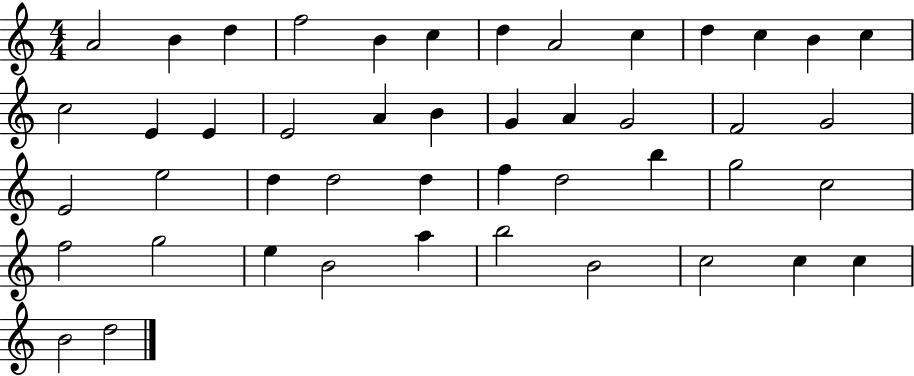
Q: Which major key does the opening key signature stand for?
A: C major